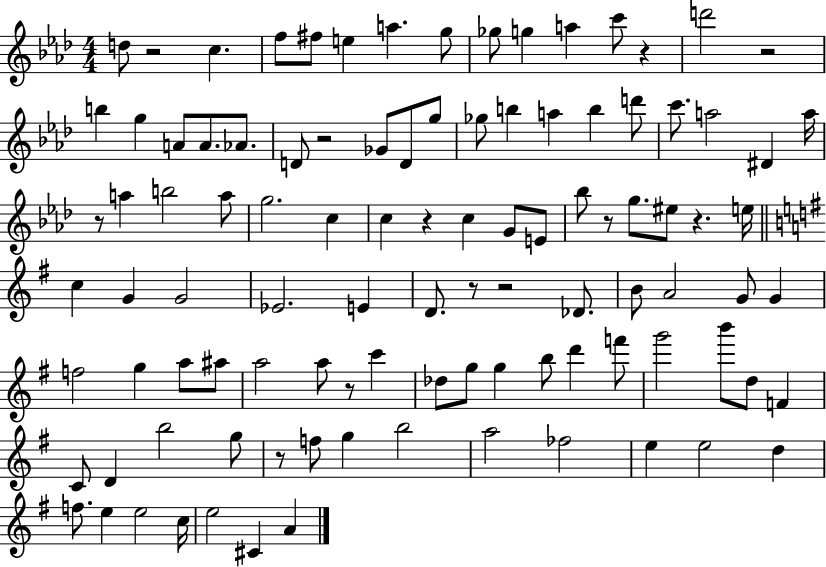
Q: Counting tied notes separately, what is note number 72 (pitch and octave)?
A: C4